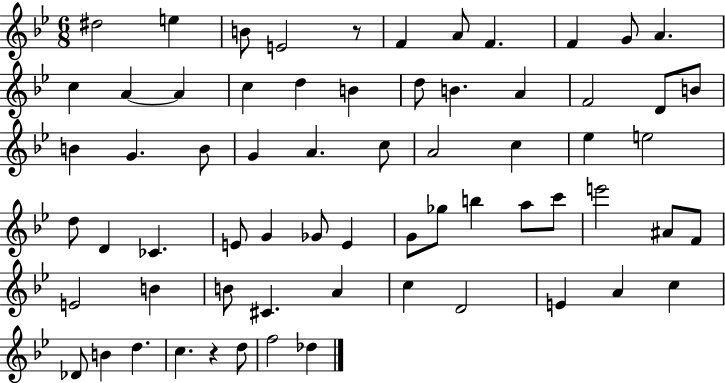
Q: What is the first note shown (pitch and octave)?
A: D#5